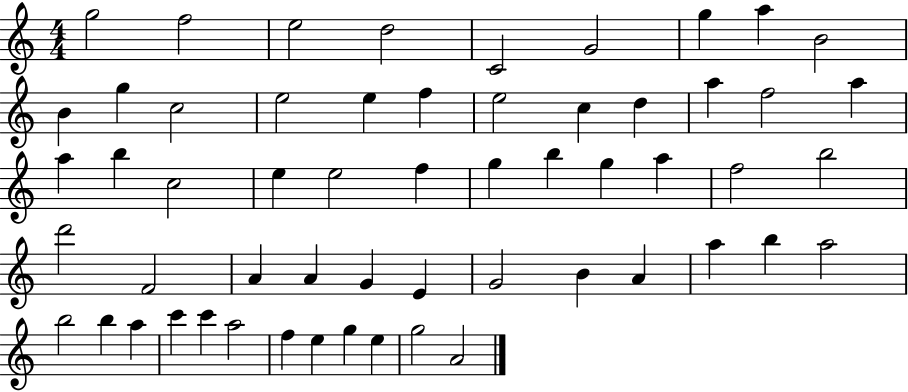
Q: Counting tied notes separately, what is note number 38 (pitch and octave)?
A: G4